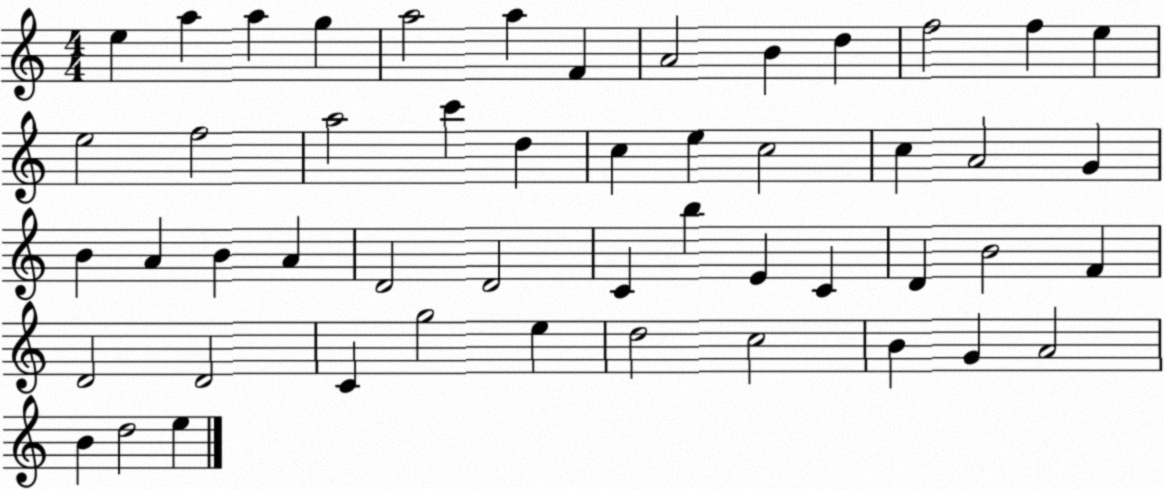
X:1
T:
M:4/4
L:1/8
K:C
e2 a2 a2 g2 | a4 a2 F2 | A4 B2 d2 | f4 f2 e2 |
e4 f4 | a4 c'2 d2 | c2 e2 c4 | c2 A4 G2 |
B2 A2 B2 A2 | D4 D4 | C2 b2 E2 C2 | D2 B4 F2 |
D4 D4 | C2 g4 e2 | d4 c4 | B2 G2 A4 |
B2 d4 e2 |]